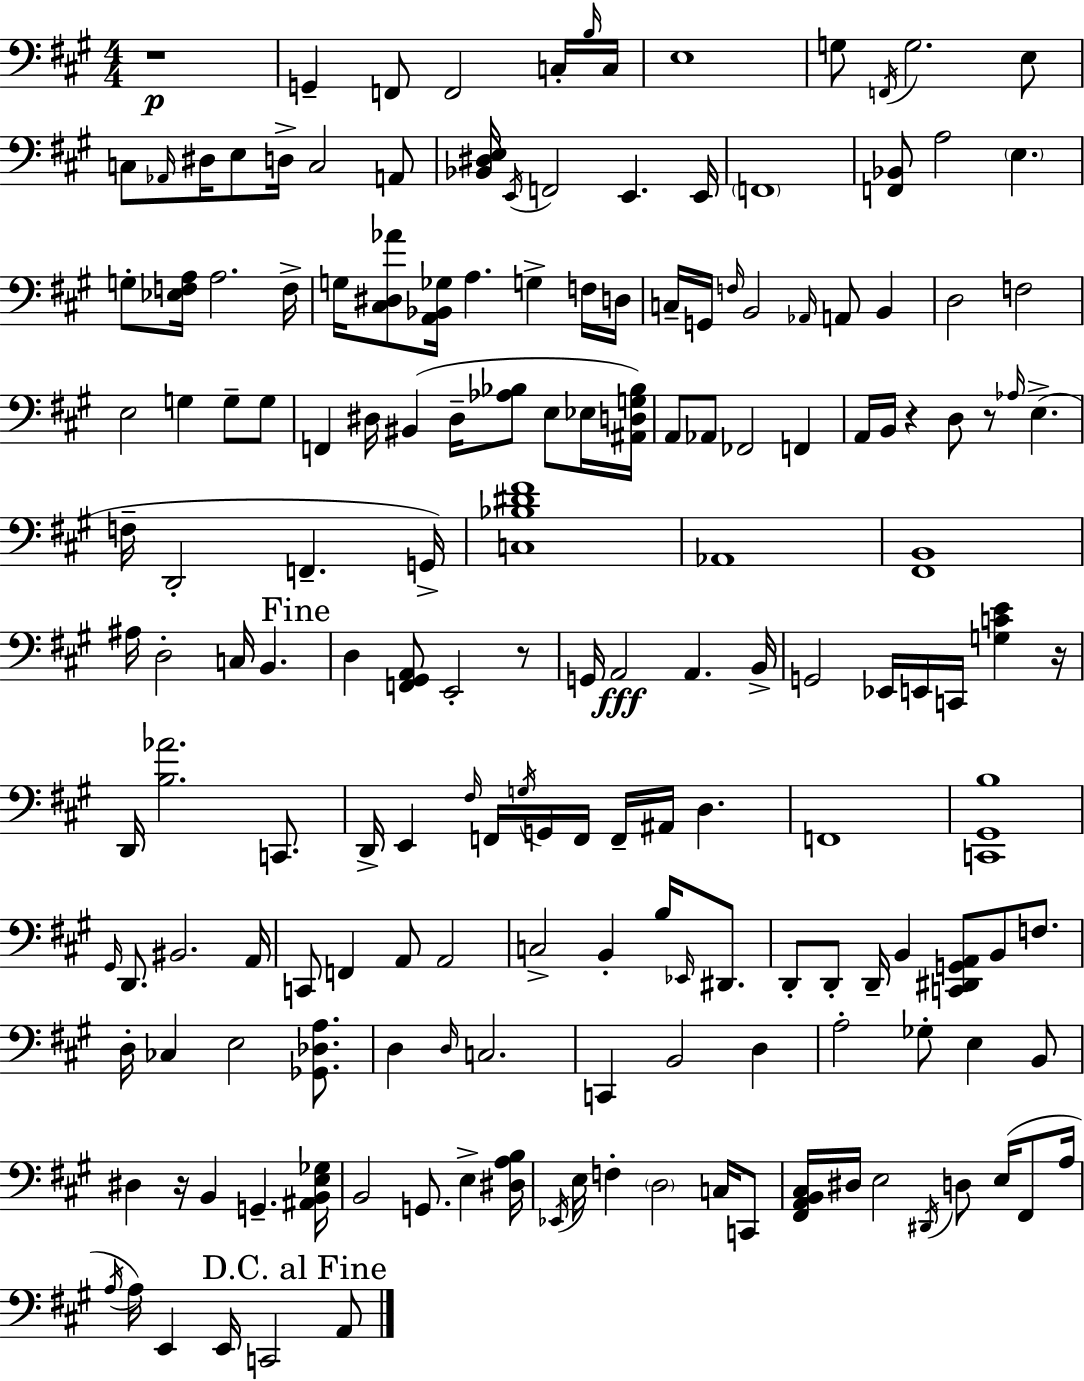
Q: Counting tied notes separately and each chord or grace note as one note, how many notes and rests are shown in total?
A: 174